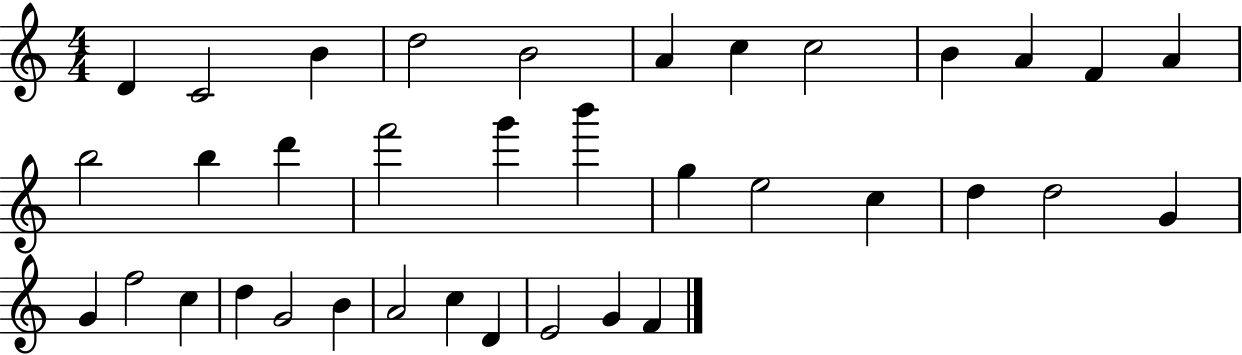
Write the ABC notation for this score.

X:1
T:
M:4/4
L:1/8
K:C
D2 C4 B2 | d4 B4 | A2 c2 c4 | B2 A2 F2 A2 |
b4 b2 d'2 | f'4 g'2 b'2 | g2 e4 c2 | d2 d4 G2 |
G2 f4 c2 | d2 G4 B2 | A4 c2 D2 | E4 G2 F2 |]